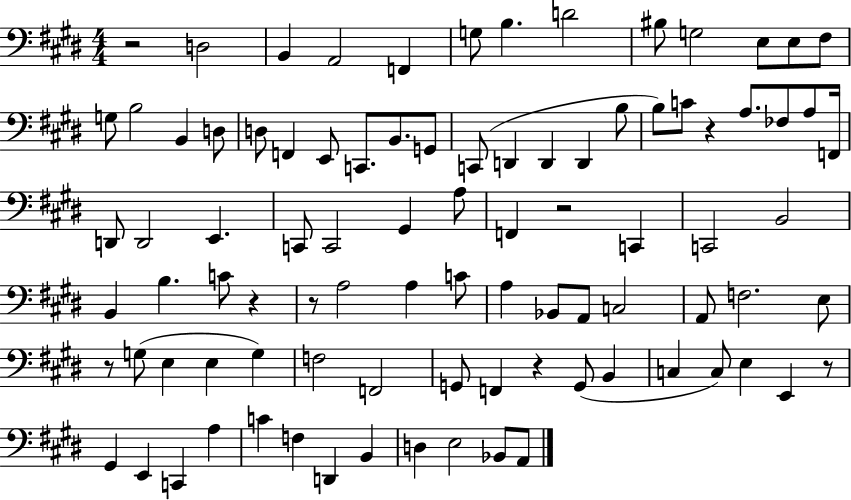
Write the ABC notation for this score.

X:1
T:
M:4/4
L:1/8
K:E clef=bass
z4 =D,4 | B,,2 A,,4 =F,,2 | =G, B,3 =D4 | ^B, =G,4 E, E, F, |
=G, B,4 B,,2 =D, | =D, =F,,2 E,, =C,,3/2 B,,3/2 =G,, | (=C,, =D,,2 =D,,2 =D,,2 B, | B,) =C z2 A,3/2 _F, A, =F,,/2 |
=D,, =D,,4 E,,3 | =C,, =C,,4 G,,2 A, | =F,,2 z4 =C,,2 | =C,,4 B,,4 |
B,,2 B,3 =C z2 | z A,4 A,2 =C | A,2 _B,, A,, =C,4 | A,, =F,6 E, |
z (=G, E,2 E,2 =G,2) | =F,4 =F,,4 | =G,, =F,,2 z2 (=G,, B,,2 | =C,2 =C,) E,2 E,,2 z |
G,,2 E,,2 =C,,2 A,2 | =C2 =F,2 =D,,2 B,,2 | =D,2 E,4 _B,, A,, |]